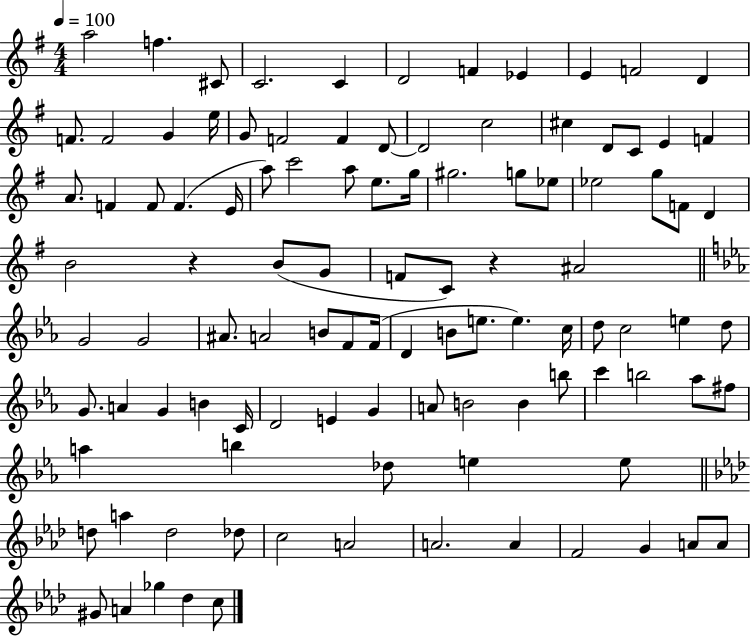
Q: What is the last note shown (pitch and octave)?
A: C5